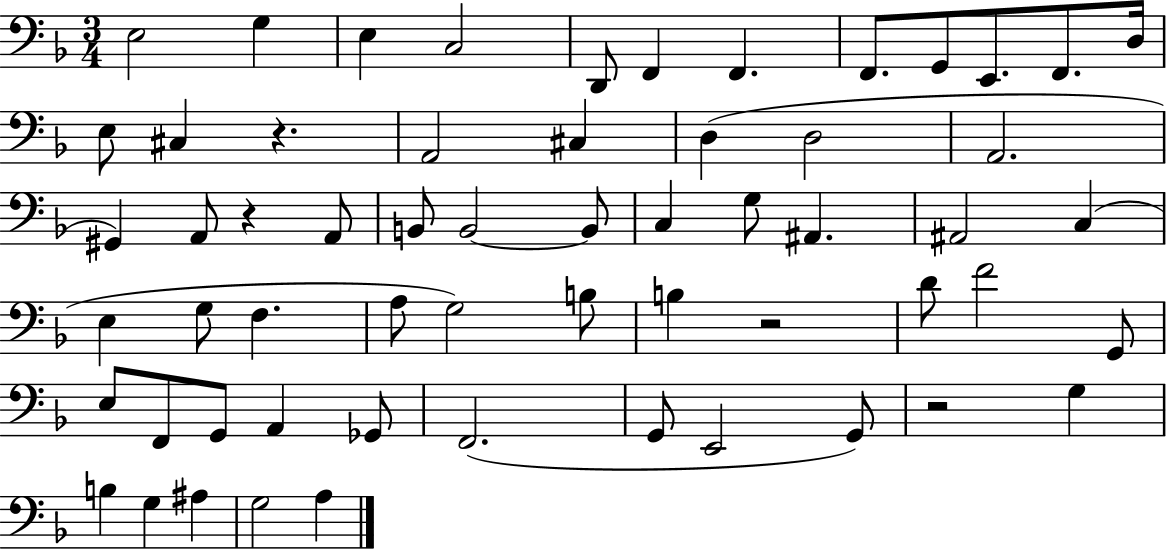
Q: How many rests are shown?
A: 4